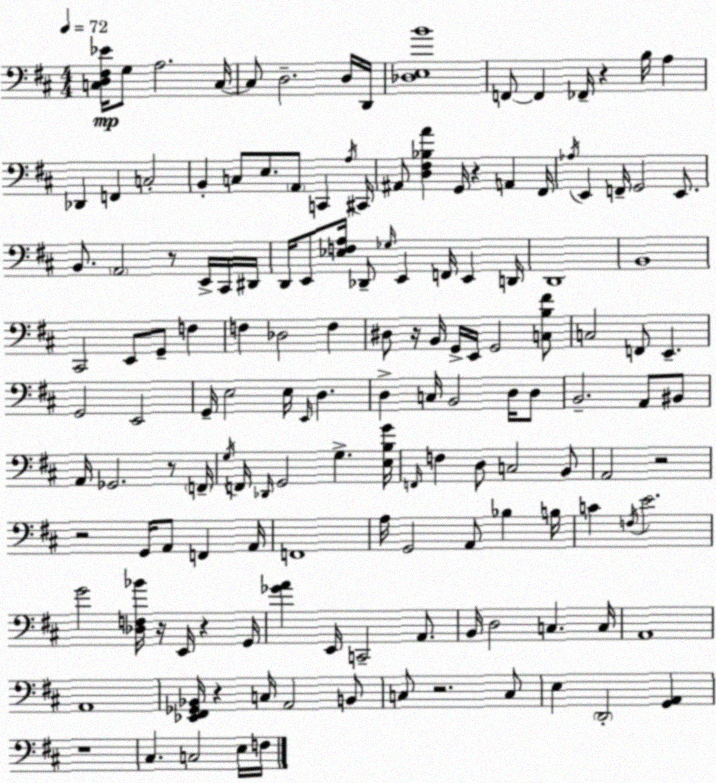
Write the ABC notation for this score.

X:1
T:
M:4/4
L:1/8
Q:1/4=72
K:D clef=bass
!mp![=C,D,F,_E]/2 G, A,6 =C,/2- | =C, !tenuto!D,6 D,/2 D,,/2 | [_D,E,B]8 | =F,,- =F,,2 !tenuto!_F,,/2 z2 B,/2 A,2 |
_D,,2 =F,,2 .=C,4 | .B,,2 =C, E,3/2 A,, =C,,2 {/A,/2} ^C,,/2 | ^A,, [D,F,_B,=A]2 G,,/2 z2 =A,,2 F,,/2 | {/_A,/2} E,,2 !tenuto!=F,,/2 G,,4 E,,3/2 |
B,,3/2 A,,4 z !accent!E,,/2 C,,/2 ^D,,/2 | D,,/2 E,, [_E,=F,A,]/2 !tenuto!_D,, {_G,/2} =E,,2 =F,,/2 =E,,2 =D,,/2 | D,,8 | B,,8 |
C,,4 E,, !tenuto!G,, =F,2 | =F,2 _D,4 =F,2 | ^D, z/2 B,,/2 !accent!G,,/2 E,,/2 G,,4 [=C,B,F] | =C,4 =F,, !tenuto!E,,3 |
G,,4 E,,4 | !tenuto!G,,/2 E,4 E,/2 {E,,/2} D,3 | !accent!D,2 =C,/2 B,,4 D,/2 D, | !tenuto!B,,6 A,, ^B,, |
A,,/2 _G,,6 z !tenuto!=F,,/2 | {/G,/2} =F,,/2 {_D,,/2} G,,4 !accent!G,3 [E,B,G]/2 | {=F,,/2} =F,2 D, =C,4 B,, | A,,4 z4 |
z4 G,,/2 A,, =F,,2 A,,/2 | =F,,8 | A,/2 G,,4 A,, _B,2 =B,/2 | =C2 {/=F,/2} E6 |
G4 [_D,=F,_B]/2 z/2 E,,/2 z2 G,,/2 | [_GA]2 E,,/2 !tenuto!=C,,4 A,,3/2 | B,,/2 D,4 =C,3 =C,/2 | A,,8 |
A,,8 | [_E,,F,,_G,,_B,,]/2 z2 =C,/2 A,,4 =B,, | =C, z6 =C, | E,2 .D,,4 [G,,A,,]2 |
z8 | C,3 =C,4 E,/2 =F,/2 |]